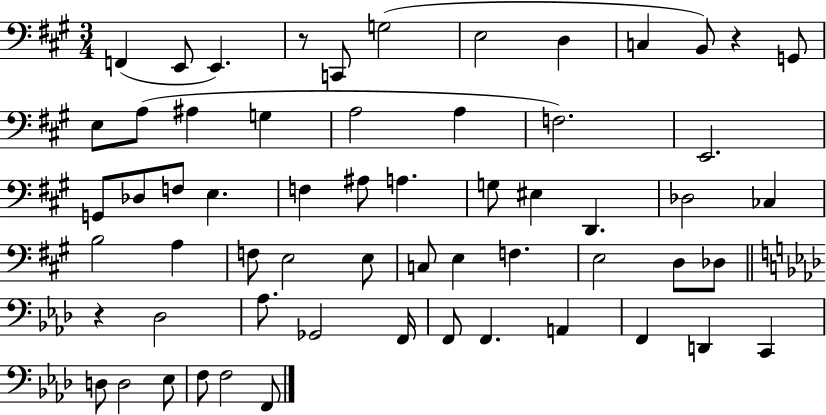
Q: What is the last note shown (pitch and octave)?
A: F2